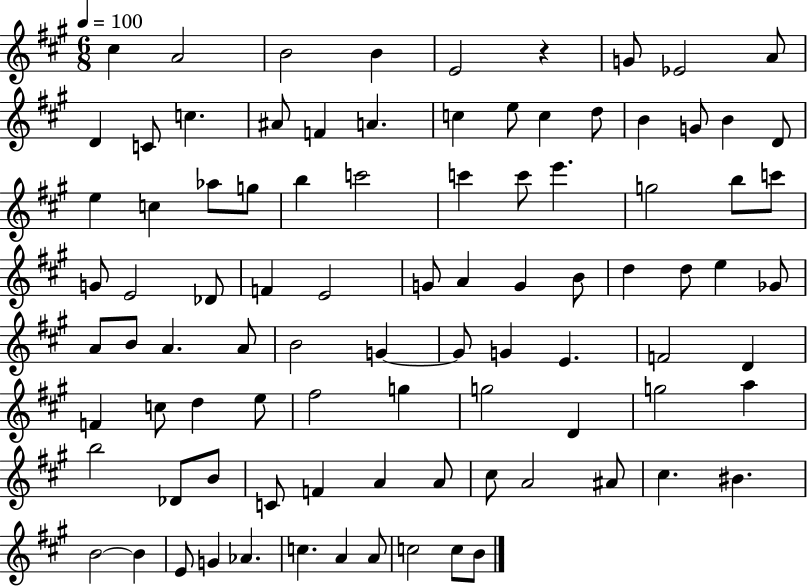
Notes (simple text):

C#5/q A4/h B4/h B4/q E4/h R/q G4/e Eb4/h A4/e D4/q C4/e C5/q. A#4/e F4/q A4/q. C5/q E5/e C5/q D5/e B4/q G4/e B4/q D4/e E5/q C5/q Ab5/e G5/e B5/q C6/h C6/q C6/e E6/q. G5/h B5/e C6/e G4/e E4/h Db4/e F4/q E4/h G4/e A4/q G4/q B4/e D5/q D5/e E5/q Gb4/e A4/e B4/e A4/q. A4/e B4/h G4/q G4/e G4/q E4/q. F4/h D4/q F4/q C5/e D5/q E5/e F#5/h G5/q G5/h D4/q G5/h A5/q B5/h Db4/e B4/e C4/e F4/q A4/q A4/e C#5/e A4/h A#4/e C#5/q. B#4/q. B4/h B4/q E4/e G4/q Ab4/q. C5/q. A4/q A4/e C5/h C5/e B4/e